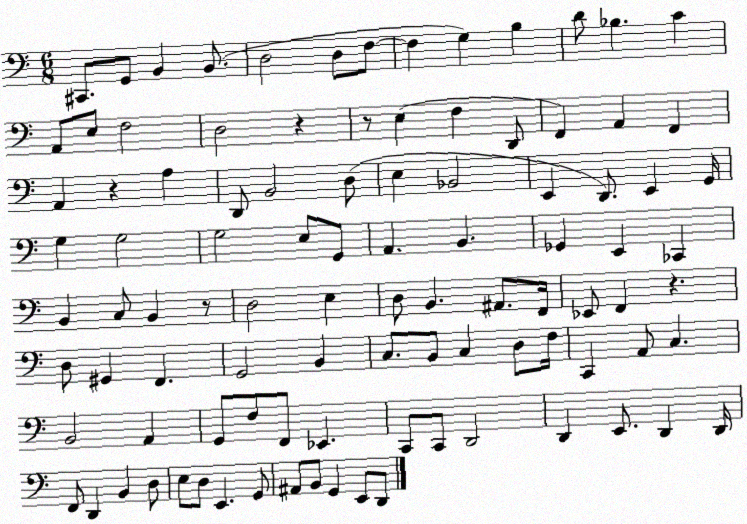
X:1
T:
M:6/8
L:1/8
K:C clef=bass
^C,,3/2 G,, B,,2 (B,,3/2 | D,4 D, F,- | F,2 G,2) B,2 | D _B,3 C2 |
A,, E, F,4 | D,4 z2 | z (E,2 F,2 D,, | F,,2) A,,2 F,,2 |
A,,2 z2 A,2 | D,, B,,4 (D, | E,2 _B,,4 | E,,2 D,,3/2) E,,2 G,,/2 |
G,2 G,4 | G,4 E, G,, | A,,3 B,,3 | _G,,2 E,,2 _C,,2 |
B,,2 C, B,,2 z | D,4 E,2 | D, B,,3 ^A,,3/2 F,,/2 | _E,, F,,2 z3 |
D, ^G,,2 F,,3 | G,,4 B,,2 | C,3/2 B,, C,2 D, F,/2 | C,,2 A,, C,3 |
B,,4 A,,2 | G,, F, F,, _E,,3 | C,, C,, D,,4 | D,,2 E,,3/2 D,,2 D,,/2 |
F,, D,,2 B,,2 D, | E, D, E,,3 G,, | ^A,, B,, G,,2 E,, D,, |]